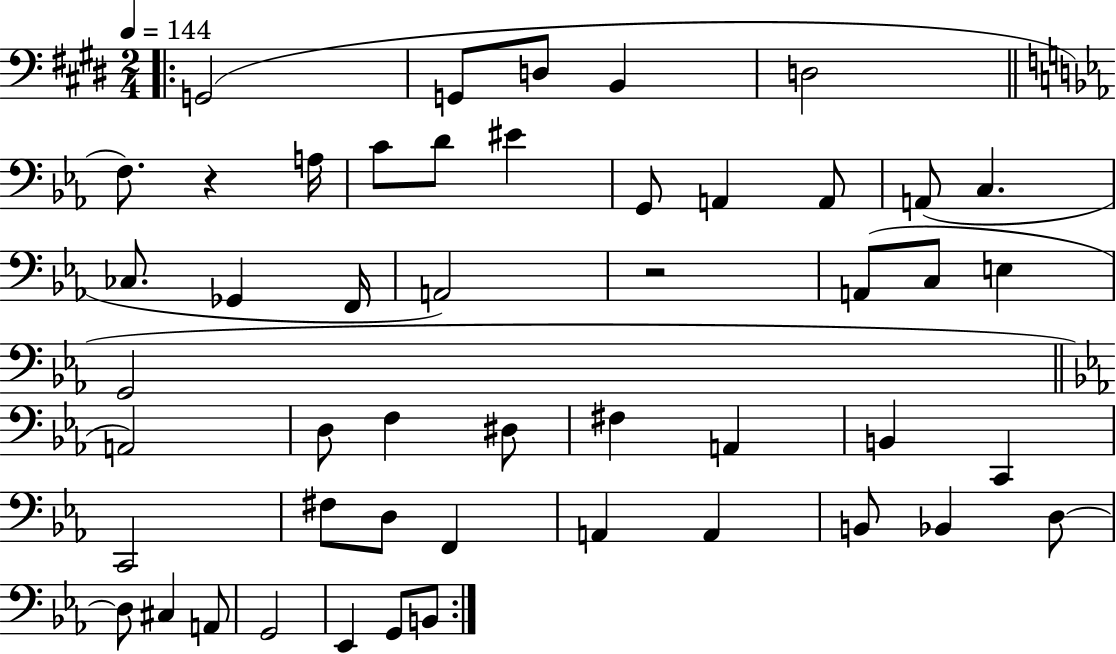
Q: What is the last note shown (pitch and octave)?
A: B2